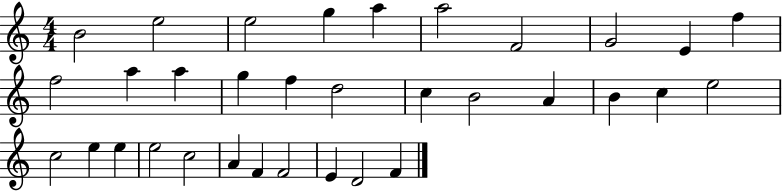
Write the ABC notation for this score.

X:1
T:
M:4/4
L:1/8
K:C
B4 e4 | e4 g2 a2 | a4 F4 | G4 E2 f2 |
f4 a2 a2 | g2 f2 d4 | c2 B4 A2 | B2 c2 e4 |
c4 e2 e2 | e4 c4 | A2 F2 F4 | E2 D4 F2 |]